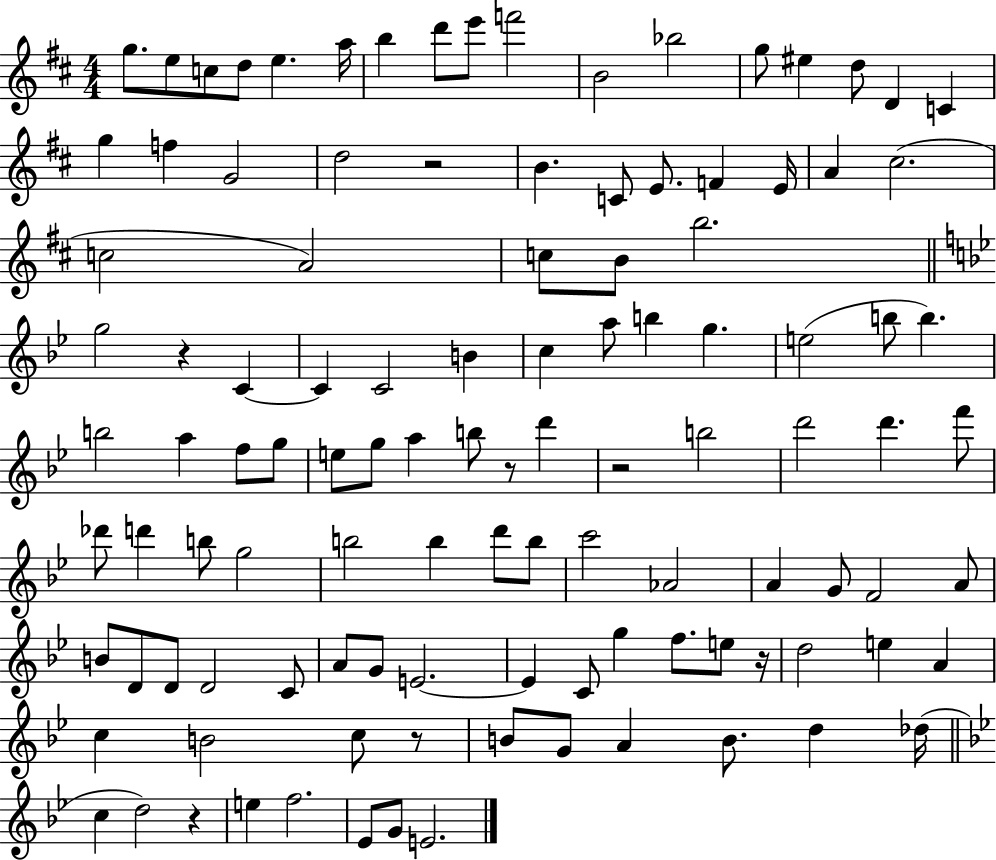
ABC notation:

X:1
T:
M:4/4
L:1/8
K:D
g3/2 e =c d e3 a/2 | b2 d' e' =f'4 | B4 _b4 | g ^e2 d D2 =C2 |
g2 =f2 G4 | d4 z4 | B3 =C E3/2 =F2 E/2 | A2 (c6 |
=c4 A4) | =c B b6 ||
K:Bb
g4 z2 C2- | C2 C4 =B2 | c2 a =b2 g3 | (=e4 =b =b3) |
=b4 a2 f g | =e g a2 =b z d'2 | z4 =b4 | d'4 d'3 f' |
_d' =d'2 =b g4 | =b4 =b2 d' =b | c'4 _A4 | A2 G F4 A |
=B D D D4 C | A G =E6- | =E2 C g2 f3/2 =e z/2 | d4 =e2 A2 |
c2 =B4 c z | =B G A2 =B3/2 d2 (_d/2 ||
K:Bb
c2 d4) z2 | =e2 f6 | E G =E6 |]